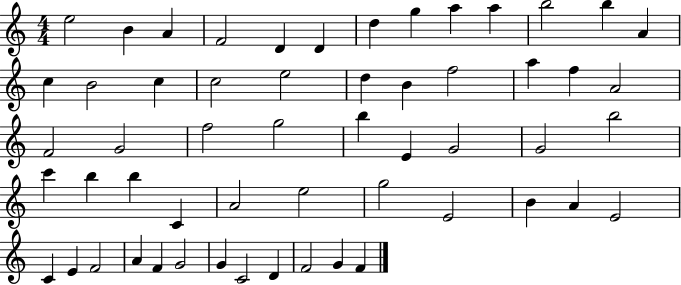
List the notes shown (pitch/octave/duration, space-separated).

E5/h B4/q A4/q F4/h D4/q D4/q D5/q G5/q A5/q A5/q B5/h B5/q A4/q C5/q B4/h C5/q C5/h E5/h D5/q B4/q F5/h A5/q F5/q A4/h F4/h G4/h F5/h G5/h B5/q E4/q G4/h G4/h B5/h C6/q B5/q B5/q C4/q A4/h E5/h G5/h E4/h B4/q A4/q E4/h C4/q E4/q F4/h A4/q F4/q G4/h G4/q C4/h D4/q F4/h G4/q F4/q